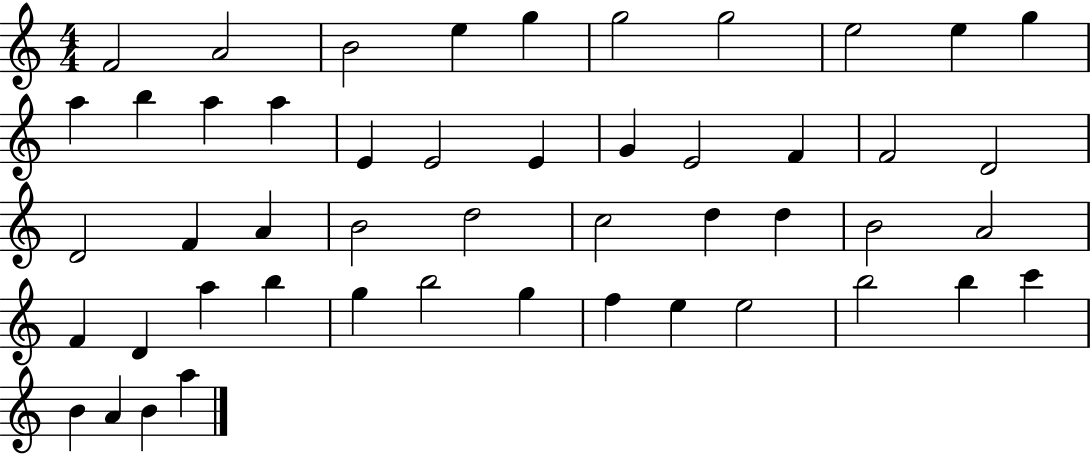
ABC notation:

X:1
T:
M:4/4
L:1/8
K:C
F4 A4 | B4 e2 g2 | g4 g4 | e4 e2 g2 |
a2 b2 a2 a2 | E2 E4 E2 | G2 E4 F2 | F4 D4 |
D4 F2 A2 | B4 d4 | c4 d2 d2 | B4 A4 |
F2 D2 a2 b2 | g2 b4 g2 | f2 e2 e4 | b4 b2 c'2 |
B2 A2 B2 a2 |]